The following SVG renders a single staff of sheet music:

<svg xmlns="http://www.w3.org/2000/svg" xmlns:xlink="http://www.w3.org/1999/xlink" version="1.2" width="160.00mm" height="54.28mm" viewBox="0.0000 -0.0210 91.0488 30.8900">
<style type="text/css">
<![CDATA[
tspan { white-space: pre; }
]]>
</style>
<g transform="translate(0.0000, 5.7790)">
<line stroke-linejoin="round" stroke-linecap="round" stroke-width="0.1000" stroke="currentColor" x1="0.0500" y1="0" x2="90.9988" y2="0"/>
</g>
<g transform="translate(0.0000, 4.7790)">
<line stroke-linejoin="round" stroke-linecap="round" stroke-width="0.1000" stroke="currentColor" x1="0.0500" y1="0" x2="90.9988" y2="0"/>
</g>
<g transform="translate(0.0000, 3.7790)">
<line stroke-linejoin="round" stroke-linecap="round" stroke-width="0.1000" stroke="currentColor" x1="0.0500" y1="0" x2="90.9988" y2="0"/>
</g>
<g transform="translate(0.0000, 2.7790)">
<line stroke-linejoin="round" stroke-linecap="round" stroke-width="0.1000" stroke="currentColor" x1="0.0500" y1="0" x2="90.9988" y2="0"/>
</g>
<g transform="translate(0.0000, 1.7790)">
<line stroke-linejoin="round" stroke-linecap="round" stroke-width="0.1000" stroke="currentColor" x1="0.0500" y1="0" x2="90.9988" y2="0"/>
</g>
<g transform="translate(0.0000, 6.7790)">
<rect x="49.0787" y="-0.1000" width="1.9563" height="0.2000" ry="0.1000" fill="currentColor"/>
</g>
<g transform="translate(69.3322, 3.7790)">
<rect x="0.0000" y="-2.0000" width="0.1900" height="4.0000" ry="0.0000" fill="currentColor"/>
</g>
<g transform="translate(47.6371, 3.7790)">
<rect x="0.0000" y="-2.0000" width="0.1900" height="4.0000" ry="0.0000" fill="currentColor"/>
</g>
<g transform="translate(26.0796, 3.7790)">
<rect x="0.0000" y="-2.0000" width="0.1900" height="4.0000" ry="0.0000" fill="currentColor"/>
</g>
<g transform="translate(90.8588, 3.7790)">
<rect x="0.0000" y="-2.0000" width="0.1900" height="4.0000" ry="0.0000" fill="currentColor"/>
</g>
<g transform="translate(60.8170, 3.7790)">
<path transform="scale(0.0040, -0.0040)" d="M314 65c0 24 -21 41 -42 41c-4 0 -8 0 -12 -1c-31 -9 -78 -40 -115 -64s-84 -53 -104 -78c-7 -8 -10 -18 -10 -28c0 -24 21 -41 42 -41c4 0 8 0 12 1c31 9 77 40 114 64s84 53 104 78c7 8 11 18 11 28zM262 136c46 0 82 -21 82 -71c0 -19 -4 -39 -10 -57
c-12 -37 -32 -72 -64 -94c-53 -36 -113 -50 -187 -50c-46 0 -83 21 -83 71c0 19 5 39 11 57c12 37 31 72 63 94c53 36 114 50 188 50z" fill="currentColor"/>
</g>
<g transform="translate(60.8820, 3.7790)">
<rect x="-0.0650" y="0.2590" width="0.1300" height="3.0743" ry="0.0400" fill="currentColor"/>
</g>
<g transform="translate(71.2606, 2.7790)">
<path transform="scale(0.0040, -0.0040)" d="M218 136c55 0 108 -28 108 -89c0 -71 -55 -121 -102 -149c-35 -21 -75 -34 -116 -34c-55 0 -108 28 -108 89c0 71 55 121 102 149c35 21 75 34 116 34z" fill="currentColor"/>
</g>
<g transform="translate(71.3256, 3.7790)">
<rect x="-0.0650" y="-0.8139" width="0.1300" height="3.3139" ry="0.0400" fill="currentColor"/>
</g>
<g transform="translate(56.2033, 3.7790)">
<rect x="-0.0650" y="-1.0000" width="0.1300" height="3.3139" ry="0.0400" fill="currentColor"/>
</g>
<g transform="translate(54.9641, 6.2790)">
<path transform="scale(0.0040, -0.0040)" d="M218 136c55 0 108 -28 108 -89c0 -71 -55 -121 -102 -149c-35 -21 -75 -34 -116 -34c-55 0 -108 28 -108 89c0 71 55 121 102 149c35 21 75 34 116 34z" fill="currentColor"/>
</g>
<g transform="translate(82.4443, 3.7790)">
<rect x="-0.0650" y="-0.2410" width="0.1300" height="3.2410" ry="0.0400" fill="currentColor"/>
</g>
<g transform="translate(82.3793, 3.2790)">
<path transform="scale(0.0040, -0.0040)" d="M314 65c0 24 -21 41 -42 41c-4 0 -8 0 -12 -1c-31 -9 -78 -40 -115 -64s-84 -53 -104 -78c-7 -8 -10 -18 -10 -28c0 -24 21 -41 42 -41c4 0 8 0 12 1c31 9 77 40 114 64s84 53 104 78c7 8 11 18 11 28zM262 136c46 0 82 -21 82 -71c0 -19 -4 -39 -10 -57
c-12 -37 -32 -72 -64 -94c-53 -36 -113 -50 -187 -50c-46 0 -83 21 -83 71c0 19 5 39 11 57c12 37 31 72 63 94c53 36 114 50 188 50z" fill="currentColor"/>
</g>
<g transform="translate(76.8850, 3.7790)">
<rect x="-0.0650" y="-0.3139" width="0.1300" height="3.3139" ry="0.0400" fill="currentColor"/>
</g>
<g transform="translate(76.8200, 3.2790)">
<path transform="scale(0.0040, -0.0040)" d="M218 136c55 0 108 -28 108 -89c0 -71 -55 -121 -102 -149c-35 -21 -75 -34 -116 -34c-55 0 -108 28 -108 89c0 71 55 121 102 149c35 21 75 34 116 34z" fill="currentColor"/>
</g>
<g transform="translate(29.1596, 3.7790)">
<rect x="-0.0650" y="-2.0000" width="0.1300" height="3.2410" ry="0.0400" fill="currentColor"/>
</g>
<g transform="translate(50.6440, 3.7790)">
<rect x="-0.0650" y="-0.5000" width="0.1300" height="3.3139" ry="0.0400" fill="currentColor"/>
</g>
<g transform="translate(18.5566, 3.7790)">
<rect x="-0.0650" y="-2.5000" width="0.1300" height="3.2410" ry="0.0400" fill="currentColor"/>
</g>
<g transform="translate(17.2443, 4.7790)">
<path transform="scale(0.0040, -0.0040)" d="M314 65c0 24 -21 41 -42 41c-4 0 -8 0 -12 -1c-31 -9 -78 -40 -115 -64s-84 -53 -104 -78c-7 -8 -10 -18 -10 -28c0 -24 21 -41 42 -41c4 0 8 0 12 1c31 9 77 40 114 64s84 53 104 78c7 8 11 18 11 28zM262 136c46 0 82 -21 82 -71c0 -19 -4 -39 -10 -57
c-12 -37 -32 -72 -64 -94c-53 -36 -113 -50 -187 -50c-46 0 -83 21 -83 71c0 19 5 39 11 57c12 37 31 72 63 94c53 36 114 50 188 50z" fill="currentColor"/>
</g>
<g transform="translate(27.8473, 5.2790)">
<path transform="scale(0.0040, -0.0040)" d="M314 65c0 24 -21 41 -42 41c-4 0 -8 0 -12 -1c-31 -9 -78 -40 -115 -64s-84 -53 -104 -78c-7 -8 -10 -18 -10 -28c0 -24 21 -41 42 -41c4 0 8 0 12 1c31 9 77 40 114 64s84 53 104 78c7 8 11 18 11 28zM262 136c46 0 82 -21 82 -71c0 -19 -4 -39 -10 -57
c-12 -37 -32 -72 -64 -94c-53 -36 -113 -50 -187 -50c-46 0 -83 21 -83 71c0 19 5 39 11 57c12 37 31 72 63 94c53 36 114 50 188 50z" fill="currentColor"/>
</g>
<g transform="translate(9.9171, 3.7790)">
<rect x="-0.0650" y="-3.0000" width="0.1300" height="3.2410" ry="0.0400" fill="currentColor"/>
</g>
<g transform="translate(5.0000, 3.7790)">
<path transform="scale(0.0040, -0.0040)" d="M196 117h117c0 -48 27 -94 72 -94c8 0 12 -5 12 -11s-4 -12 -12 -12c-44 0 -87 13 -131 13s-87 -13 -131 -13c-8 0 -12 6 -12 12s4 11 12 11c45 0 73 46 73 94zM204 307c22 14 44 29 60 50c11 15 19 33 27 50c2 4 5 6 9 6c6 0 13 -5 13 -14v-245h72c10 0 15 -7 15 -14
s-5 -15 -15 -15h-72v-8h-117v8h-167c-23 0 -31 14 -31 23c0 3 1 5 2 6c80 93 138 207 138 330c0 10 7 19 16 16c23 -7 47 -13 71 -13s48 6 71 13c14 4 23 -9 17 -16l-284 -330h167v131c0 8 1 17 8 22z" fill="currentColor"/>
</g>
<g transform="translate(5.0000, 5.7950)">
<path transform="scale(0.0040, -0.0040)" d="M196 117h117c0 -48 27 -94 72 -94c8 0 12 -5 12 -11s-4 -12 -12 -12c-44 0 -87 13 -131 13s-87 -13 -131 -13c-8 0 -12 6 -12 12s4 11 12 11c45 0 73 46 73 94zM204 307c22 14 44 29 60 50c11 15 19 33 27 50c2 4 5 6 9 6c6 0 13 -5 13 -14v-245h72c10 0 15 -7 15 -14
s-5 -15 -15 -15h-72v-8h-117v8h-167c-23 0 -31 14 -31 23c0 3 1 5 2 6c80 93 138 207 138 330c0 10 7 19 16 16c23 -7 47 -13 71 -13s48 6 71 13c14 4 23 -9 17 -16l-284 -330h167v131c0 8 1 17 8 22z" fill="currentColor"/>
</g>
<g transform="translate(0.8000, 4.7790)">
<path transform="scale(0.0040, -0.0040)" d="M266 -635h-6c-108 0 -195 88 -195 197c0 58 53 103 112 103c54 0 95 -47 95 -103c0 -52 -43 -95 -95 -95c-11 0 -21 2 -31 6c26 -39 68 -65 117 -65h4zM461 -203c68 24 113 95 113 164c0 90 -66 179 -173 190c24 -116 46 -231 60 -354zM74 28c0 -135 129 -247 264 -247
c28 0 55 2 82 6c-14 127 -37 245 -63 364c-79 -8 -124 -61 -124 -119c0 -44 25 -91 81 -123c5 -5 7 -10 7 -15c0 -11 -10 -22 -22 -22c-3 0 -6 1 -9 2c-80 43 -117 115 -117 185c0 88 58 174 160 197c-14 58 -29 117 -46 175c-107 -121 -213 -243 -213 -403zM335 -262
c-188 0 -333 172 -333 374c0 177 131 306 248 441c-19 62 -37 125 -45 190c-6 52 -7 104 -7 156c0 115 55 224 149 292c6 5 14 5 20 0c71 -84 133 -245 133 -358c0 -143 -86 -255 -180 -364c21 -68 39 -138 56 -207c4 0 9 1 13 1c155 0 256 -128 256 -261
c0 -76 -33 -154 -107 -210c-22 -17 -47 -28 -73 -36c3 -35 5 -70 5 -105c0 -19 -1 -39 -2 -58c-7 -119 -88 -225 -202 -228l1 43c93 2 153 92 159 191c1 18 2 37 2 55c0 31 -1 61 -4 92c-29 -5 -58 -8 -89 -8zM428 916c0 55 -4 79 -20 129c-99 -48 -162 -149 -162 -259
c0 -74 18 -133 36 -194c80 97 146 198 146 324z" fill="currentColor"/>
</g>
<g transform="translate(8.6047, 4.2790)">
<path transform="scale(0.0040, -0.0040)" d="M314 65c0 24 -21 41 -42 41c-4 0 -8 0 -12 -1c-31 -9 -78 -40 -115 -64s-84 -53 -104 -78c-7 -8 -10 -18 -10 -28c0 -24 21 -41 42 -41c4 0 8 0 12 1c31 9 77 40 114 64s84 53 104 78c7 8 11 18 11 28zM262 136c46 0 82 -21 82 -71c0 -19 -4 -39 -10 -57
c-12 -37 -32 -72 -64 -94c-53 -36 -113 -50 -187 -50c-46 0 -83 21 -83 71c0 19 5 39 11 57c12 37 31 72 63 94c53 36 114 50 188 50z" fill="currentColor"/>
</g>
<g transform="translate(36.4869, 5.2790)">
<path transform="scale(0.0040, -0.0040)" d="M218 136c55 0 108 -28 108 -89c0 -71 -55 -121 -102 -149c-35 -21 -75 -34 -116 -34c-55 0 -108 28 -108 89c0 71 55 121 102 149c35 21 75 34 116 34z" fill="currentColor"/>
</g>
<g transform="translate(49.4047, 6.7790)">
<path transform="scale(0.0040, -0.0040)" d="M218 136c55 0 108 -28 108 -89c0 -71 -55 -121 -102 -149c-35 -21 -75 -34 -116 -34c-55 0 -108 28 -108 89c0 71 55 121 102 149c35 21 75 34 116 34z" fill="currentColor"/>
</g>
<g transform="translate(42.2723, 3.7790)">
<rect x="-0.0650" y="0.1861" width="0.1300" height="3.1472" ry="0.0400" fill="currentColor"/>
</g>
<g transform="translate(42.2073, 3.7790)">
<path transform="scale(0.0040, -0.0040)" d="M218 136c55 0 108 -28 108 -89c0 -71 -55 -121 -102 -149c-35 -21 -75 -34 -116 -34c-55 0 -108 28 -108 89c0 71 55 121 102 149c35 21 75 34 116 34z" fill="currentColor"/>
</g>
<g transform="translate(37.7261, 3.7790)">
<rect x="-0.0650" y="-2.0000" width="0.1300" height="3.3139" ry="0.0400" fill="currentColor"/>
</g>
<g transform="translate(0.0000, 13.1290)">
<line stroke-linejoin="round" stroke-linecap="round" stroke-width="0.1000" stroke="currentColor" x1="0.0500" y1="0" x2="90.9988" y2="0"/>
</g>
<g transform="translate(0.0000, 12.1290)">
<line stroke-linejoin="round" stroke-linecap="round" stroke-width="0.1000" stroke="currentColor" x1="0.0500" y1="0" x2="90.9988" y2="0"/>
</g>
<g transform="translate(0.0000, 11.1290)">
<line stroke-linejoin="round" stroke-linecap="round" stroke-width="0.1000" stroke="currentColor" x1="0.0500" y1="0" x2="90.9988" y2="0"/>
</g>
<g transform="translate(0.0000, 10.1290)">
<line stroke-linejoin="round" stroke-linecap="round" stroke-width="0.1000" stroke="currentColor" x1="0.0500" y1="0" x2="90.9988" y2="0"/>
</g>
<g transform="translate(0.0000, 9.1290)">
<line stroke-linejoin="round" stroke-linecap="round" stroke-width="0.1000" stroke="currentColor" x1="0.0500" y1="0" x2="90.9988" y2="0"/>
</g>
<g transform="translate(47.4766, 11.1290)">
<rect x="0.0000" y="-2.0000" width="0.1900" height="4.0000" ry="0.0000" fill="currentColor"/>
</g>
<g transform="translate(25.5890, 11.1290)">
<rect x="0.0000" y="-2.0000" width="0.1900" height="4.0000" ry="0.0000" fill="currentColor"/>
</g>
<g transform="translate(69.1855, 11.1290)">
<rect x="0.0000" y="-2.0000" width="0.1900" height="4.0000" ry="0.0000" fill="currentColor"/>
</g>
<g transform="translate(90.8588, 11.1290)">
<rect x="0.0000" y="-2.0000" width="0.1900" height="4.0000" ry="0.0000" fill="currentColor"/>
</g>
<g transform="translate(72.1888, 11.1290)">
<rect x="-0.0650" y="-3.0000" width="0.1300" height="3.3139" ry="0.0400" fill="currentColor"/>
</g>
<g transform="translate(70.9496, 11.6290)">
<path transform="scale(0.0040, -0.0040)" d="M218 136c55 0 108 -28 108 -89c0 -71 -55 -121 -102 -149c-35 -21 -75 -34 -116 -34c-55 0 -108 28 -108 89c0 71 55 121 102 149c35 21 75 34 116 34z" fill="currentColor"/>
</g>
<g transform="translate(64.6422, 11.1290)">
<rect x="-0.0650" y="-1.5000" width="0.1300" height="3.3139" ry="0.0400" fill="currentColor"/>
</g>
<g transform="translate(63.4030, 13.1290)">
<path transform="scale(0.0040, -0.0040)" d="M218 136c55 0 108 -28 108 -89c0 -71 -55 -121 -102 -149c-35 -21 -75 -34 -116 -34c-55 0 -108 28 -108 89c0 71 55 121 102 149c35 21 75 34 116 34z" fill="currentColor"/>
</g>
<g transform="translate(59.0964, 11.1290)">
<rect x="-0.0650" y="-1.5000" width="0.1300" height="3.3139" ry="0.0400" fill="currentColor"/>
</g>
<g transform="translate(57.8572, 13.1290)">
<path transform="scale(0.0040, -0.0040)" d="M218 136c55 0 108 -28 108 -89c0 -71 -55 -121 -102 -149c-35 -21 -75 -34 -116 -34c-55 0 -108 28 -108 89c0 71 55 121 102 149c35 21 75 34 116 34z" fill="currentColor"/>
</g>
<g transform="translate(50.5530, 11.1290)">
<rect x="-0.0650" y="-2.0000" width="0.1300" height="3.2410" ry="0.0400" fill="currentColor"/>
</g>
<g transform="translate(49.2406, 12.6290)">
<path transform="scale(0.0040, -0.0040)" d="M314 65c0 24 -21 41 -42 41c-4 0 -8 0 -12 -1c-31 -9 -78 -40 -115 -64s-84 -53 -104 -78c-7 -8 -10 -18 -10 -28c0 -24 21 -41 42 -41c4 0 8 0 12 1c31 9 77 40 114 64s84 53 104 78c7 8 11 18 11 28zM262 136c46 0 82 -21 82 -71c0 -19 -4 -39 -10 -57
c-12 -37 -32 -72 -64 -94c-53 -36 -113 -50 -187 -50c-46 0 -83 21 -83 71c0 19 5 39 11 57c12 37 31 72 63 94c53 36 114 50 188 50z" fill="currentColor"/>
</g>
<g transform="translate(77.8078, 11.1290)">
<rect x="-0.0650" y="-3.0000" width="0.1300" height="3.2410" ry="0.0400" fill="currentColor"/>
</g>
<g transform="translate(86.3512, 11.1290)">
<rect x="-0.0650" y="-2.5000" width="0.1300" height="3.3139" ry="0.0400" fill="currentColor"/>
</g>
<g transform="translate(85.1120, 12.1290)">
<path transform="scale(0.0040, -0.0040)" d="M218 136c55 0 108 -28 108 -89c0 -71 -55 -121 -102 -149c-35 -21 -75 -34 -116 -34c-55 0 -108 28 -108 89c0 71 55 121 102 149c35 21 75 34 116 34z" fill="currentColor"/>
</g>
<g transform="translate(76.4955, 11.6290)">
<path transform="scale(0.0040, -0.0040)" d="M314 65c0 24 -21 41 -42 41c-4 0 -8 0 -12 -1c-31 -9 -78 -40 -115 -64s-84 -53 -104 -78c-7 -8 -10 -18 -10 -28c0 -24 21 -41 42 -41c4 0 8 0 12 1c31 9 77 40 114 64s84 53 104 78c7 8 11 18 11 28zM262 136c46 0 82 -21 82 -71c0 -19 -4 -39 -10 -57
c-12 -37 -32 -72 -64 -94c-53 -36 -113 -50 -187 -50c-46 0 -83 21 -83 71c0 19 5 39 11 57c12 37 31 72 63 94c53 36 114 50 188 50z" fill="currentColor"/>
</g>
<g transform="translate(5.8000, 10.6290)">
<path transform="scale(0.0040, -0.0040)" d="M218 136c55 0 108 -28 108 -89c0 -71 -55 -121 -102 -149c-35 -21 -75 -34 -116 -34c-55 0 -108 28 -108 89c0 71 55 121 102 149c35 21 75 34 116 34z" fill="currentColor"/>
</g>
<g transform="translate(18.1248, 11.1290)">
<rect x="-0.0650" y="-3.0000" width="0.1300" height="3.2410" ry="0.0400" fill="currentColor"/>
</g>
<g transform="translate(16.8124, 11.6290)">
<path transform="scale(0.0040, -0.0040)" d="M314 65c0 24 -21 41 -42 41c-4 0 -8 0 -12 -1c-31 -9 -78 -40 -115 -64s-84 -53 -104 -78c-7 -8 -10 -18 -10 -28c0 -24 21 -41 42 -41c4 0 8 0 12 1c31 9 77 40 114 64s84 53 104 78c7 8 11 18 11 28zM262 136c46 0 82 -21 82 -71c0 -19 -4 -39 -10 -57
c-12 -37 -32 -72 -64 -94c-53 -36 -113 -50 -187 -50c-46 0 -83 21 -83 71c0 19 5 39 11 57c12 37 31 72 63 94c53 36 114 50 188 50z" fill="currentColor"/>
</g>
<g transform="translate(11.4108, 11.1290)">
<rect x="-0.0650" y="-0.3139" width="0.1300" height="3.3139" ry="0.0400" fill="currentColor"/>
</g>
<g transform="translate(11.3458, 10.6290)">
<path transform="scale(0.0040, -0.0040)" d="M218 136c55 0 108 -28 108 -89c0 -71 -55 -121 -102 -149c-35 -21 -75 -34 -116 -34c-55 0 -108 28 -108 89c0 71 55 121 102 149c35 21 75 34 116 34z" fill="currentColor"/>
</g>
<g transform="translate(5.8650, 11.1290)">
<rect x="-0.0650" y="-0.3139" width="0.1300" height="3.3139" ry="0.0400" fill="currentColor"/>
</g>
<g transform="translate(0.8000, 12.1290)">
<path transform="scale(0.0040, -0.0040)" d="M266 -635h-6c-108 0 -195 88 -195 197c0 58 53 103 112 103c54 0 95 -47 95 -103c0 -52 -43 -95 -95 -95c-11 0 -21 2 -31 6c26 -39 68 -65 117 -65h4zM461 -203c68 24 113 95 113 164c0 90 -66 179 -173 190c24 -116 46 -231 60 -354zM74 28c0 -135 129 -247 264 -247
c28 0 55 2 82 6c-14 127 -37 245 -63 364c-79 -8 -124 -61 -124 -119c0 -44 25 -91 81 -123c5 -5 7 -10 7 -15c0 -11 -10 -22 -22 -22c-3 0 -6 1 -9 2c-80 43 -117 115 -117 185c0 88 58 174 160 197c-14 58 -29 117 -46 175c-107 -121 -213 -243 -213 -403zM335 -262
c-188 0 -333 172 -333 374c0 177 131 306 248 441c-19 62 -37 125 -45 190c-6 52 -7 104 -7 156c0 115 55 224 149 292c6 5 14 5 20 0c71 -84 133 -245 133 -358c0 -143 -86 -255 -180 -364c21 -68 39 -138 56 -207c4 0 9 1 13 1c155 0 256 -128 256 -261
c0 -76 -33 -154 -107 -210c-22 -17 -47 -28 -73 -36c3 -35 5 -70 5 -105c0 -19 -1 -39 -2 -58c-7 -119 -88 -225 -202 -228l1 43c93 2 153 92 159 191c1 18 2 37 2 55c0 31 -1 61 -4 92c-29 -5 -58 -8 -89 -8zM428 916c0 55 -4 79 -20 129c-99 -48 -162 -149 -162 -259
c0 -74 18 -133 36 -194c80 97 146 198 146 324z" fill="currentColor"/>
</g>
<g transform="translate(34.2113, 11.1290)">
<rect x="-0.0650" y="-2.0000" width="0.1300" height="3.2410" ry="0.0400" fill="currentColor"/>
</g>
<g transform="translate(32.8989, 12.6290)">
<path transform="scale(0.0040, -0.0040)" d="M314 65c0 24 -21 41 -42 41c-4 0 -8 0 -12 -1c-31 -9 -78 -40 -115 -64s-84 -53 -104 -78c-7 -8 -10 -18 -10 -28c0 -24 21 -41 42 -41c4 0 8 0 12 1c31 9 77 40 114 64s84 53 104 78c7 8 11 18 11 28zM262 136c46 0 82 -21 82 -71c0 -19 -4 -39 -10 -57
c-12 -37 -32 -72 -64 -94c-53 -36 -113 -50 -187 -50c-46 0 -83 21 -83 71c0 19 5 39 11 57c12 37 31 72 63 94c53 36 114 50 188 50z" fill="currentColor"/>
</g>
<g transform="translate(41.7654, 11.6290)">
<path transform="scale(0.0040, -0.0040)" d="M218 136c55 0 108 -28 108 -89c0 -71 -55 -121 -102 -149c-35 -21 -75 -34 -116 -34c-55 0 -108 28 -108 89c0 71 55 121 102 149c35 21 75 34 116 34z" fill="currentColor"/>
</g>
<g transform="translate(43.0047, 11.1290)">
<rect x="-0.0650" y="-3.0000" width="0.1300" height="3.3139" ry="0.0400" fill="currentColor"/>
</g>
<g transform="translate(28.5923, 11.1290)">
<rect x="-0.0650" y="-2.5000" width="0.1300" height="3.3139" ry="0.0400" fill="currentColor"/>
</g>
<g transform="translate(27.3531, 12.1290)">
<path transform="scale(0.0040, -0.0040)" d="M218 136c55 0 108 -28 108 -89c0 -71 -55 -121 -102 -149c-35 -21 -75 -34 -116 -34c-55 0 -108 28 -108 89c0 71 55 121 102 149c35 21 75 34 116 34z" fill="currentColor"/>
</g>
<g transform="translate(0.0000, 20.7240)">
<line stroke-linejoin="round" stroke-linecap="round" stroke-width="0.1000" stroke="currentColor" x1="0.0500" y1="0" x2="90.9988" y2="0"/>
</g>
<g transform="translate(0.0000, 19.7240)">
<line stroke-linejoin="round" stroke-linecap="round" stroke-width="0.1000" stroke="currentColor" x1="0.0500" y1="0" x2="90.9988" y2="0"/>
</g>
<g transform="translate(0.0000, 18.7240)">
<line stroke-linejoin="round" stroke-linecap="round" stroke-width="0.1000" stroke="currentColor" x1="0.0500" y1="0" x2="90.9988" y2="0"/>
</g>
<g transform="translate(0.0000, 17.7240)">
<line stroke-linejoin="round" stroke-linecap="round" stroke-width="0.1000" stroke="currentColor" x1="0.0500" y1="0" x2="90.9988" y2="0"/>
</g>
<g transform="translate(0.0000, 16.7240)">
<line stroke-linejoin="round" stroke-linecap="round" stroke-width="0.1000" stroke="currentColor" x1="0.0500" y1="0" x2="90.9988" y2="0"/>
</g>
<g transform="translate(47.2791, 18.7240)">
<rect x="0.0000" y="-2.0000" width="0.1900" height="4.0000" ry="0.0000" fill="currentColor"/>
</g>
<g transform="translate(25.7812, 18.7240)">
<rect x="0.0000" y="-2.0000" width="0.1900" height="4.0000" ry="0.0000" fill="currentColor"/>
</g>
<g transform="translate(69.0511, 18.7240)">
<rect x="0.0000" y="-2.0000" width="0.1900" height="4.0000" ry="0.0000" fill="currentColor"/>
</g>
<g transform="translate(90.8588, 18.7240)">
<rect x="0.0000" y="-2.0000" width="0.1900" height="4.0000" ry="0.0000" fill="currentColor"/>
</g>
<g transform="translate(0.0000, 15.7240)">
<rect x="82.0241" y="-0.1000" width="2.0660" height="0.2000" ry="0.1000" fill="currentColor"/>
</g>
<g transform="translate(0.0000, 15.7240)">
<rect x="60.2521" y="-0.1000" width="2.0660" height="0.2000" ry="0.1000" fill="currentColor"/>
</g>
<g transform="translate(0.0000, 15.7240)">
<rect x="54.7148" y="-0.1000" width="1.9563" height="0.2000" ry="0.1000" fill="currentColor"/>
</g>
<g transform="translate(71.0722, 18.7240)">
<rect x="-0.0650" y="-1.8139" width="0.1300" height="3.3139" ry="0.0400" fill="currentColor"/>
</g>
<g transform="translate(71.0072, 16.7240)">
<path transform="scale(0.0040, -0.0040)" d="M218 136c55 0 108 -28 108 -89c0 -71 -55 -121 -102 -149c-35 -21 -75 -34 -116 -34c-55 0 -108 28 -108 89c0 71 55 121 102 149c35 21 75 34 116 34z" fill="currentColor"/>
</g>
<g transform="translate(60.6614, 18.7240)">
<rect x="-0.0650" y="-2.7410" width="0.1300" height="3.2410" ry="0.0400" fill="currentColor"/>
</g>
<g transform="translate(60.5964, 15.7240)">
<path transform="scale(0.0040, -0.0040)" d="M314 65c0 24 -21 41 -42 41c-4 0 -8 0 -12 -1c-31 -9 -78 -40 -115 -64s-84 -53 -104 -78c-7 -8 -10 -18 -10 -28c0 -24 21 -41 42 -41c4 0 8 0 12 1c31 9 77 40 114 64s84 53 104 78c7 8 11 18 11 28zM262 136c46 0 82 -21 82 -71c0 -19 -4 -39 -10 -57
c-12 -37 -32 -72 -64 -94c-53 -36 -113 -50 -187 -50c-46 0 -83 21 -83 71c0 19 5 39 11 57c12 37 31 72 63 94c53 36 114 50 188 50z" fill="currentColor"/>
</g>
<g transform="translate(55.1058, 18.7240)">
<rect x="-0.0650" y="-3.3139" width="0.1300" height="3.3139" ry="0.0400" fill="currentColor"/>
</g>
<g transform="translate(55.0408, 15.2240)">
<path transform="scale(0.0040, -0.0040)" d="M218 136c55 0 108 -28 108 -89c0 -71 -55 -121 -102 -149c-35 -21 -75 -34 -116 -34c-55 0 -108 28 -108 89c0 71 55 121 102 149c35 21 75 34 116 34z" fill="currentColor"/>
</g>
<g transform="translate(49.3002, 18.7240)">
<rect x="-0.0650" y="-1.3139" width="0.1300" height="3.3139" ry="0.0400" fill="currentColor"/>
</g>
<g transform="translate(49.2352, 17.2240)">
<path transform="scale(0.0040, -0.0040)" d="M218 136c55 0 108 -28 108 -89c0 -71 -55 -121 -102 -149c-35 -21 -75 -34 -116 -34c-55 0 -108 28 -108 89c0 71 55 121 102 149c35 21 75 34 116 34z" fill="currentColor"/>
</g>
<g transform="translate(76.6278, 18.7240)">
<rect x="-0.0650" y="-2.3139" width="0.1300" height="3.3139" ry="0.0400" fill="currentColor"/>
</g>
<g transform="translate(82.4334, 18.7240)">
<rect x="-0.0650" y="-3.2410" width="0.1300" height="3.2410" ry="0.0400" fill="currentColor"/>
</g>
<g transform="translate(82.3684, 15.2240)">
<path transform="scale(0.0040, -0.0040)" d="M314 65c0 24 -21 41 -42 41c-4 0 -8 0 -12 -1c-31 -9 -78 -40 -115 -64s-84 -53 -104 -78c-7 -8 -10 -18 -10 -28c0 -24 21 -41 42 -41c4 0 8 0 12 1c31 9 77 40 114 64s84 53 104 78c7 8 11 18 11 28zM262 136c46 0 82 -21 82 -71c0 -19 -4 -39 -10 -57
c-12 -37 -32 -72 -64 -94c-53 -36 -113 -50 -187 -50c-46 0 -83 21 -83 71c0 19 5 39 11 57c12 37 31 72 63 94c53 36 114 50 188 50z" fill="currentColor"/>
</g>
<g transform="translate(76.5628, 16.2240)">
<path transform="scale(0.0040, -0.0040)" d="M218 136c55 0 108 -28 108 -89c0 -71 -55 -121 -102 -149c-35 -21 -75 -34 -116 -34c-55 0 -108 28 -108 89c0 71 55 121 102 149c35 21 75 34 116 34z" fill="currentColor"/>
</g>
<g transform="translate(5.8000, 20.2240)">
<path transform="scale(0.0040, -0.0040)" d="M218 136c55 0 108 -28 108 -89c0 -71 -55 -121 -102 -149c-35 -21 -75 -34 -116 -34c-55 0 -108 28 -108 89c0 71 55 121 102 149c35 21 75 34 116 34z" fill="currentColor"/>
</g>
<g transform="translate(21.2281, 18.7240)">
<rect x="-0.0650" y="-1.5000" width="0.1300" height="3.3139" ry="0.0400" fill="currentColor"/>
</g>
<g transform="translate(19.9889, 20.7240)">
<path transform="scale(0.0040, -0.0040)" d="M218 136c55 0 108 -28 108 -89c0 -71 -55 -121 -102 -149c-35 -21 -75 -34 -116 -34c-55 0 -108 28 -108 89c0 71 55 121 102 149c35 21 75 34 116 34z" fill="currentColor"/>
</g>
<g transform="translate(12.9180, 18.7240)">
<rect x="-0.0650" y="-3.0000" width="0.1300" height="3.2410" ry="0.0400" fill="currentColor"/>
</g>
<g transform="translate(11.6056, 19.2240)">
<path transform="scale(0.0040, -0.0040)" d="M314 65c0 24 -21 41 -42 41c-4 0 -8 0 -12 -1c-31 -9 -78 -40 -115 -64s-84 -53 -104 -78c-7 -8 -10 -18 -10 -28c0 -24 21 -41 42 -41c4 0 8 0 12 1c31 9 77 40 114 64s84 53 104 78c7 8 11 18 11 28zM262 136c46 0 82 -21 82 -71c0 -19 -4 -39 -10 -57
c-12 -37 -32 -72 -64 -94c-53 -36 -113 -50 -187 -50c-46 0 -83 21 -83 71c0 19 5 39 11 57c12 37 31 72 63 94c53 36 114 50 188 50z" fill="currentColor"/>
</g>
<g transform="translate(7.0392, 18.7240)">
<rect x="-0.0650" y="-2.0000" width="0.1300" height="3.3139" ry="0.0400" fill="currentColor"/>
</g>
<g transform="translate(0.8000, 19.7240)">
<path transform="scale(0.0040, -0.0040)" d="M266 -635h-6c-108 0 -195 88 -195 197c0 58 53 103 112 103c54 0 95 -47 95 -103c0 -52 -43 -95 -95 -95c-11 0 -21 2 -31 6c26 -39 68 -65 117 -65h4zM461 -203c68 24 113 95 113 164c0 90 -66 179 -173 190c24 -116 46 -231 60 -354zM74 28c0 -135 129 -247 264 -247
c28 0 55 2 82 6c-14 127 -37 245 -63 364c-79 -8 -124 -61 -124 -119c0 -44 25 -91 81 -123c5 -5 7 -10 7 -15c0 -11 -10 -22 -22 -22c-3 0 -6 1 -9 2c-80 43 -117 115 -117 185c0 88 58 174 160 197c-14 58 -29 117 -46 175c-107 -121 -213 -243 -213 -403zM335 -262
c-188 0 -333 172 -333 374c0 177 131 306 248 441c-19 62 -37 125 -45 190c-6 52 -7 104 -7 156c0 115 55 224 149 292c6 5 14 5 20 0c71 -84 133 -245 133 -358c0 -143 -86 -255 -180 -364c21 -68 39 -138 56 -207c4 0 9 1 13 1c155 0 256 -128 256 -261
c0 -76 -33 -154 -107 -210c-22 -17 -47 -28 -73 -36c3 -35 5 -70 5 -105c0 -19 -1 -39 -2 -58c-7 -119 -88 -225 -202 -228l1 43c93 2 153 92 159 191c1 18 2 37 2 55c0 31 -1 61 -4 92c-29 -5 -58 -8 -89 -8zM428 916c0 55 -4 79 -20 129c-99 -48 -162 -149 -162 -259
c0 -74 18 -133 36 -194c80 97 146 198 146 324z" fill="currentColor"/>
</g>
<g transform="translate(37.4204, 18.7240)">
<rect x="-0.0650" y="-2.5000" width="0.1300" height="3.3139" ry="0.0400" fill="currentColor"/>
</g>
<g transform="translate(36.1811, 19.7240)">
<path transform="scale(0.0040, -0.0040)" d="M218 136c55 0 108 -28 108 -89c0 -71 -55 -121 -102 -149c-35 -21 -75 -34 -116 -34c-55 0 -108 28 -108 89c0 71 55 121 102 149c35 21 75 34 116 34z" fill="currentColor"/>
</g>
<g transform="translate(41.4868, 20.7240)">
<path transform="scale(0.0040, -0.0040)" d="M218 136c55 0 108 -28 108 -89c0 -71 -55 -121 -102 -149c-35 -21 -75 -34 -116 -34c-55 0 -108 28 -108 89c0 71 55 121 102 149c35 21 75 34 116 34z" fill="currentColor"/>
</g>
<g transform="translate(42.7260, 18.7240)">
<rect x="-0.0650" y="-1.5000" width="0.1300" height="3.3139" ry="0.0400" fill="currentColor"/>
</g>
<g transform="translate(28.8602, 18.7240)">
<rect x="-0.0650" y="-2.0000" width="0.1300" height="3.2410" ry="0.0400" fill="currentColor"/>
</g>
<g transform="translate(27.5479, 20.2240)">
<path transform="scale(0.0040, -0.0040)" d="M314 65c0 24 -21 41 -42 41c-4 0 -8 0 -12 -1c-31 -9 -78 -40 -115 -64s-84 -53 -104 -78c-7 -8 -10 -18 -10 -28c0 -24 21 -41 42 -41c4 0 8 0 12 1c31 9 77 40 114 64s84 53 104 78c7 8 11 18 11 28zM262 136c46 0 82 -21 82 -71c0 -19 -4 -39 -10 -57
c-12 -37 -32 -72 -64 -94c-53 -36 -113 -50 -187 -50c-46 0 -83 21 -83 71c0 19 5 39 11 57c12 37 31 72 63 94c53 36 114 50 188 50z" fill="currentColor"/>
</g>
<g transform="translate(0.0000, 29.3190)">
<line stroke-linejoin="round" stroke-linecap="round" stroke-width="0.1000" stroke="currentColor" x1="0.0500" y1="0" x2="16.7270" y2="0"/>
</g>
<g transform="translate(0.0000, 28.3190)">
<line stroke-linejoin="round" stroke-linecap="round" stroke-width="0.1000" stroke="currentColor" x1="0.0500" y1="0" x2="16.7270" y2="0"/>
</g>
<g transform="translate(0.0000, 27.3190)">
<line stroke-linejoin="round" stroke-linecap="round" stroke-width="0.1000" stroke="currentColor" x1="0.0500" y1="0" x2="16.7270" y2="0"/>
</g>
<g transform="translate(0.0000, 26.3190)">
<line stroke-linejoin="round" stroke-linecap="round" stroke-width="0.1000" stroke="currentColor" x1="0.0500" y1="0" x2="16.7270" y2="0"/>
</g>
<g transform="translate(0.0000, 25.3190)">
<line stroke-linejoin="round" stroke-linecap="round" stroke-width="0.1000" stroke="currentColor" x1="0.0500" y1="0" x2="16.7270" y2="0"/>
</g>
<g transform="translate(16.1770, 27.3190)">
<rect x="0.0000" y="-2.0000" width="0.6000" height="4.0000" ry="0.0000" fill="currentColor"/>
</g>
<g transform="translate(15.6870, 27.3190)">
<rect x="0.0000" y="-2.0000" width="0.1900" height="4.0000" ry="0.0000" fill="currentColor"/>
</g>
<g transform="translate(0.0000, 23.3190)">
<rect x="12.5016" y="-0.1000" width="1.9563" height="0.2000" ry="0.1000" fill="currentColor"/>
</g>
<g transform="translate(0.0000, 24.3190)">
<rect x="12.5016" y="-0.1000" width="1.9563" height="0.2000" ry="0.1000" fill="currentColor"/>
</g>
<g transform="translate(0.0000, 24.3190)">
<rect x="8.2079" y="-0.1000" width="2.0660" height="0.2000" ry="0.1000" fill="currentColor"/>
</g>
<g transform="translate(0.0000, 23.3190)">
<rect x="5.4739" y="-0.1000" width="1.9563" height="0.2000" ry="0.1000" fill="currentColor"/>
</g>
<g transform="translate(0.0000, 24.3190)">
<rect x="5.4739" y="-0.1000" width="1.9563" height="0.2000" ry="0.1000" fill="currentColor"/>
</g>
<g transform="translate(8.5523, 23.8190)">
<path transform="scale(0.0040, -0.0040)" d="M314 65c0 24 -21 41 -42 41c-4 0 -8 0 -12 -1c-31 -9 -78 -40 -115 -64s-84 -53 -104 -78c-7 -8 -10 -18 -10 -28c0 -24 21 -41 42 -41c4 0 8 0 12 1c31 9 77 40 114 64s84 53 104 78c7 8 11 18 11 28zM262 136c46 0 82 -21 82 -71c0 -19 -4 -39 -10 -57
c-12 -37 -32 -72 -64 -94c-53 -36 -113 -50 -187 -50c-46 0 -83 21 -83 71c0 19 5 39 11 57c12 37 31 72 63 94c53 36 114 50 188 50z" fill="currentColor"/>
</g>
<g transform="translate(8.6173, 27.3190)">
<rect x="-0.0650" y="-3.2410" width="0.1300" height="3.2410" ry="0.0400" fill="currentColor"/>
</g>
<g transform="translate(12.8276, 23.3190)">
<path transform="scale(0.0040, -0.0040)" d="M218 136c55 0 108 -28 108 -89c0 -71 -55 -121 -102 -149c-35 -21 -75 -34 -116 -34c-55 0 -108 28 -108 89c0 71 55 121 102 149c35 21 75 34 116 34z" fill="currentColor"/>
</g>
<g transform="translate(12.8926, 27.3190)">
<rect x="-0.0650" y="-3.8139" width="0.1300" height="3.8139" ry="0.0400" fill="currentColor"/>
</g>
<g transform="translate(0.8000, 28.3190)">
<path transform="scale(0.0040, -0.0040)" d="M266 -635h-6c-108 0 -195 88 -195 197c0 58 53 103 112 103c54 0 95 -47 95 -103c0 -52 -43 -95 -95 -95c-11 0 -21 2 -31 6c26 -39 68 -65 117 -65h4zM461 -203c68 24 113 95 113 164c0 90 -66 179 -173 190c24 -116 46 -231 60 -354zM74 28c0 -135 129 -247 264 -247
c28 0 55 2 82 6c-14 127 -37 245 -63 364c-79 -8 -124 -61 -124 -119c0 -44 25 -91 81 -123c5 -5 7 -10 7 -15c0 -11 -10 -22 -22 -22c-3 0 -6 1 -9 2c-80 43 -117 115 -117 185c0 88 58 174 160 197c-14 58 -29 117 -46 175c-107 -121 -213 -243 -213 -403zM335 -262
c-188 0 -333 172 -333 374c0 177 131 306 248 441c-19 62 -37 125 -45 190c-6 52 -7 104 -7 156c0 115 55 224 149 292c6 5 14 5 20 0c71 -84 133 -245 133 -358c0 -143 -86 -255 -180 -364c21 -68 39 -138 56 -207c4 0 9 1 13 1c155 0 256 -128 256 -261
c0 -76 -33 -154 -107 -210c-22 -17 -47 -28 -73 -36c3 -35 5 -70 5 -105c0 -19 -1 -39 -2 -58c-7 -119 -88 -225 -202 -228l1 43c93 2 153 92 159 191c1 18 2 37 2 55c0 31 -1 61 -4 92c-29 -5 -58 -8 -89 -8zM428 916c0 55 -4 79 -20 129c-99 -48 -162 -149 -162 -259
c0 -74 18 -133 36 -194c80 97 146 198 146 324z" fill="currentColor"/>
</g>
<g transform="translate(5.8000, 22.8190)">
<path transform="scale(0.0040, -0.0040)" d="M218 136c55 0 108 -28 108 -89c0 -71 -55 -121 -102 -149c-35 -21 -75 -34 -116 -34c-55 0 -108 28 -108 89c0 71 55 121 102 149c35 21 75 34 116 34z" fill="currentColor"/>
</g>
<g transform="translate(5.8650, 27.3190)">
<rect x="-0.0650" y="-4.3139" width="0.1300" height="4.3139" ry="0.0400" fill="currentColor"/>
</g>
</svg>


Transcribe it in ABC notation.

X:1
T:
M:4/4
L:1/8
K:C
A4 G4 | F4 F2 B2 | C2 D2 B4 | d2 c2 c4 |
c2 c2 A4 | G2 F4 A2 | F4 E2 E2 | A2 A4 G2 |
F2 A4 E2 | F4 G2 E2 | e2 b2 a4 | f2 g2 b4 |
d'2 b4 c'2 |]